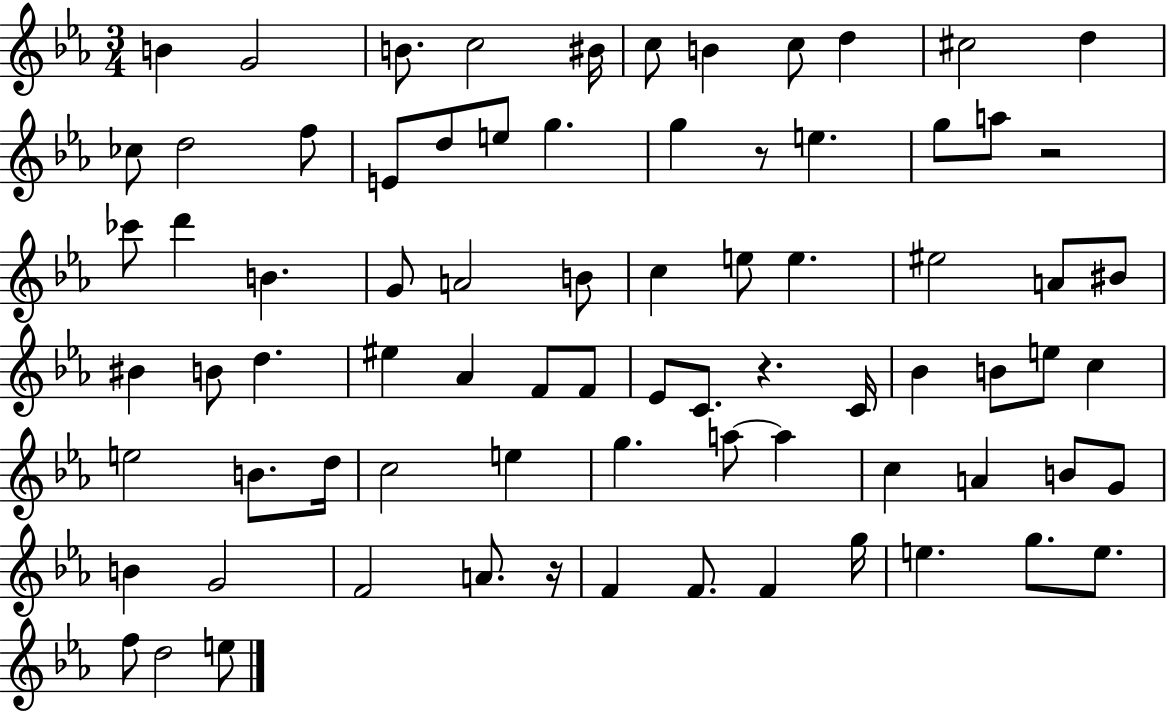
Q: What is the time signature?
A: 3/4